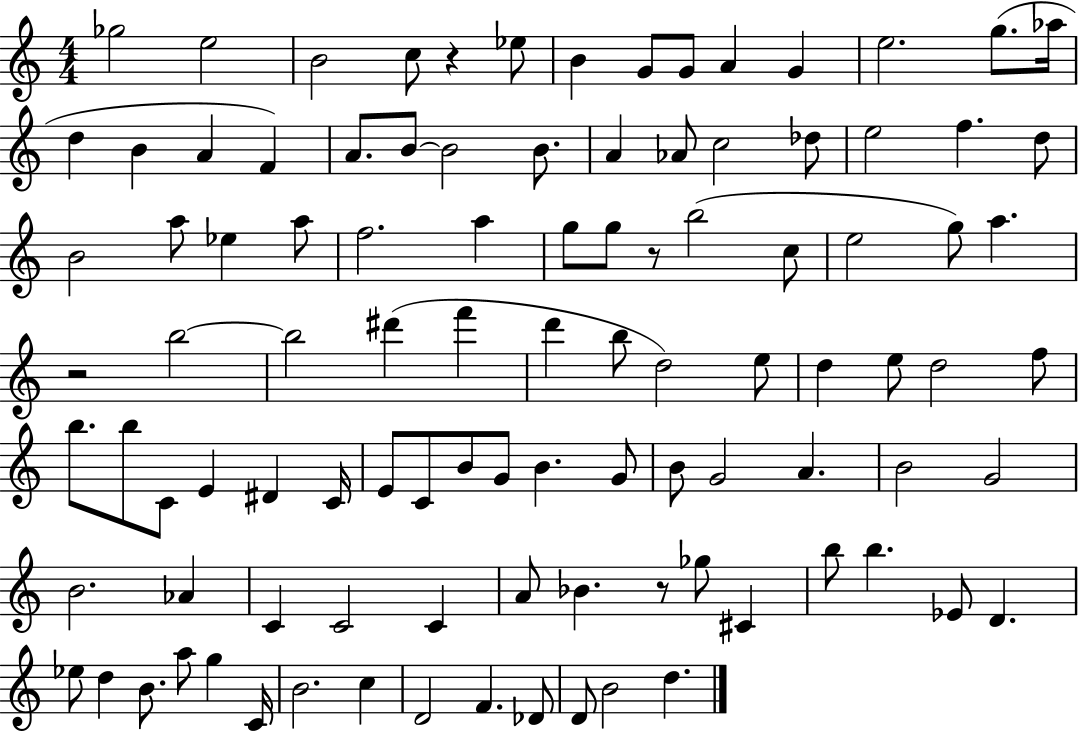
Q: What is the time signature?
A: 4/4